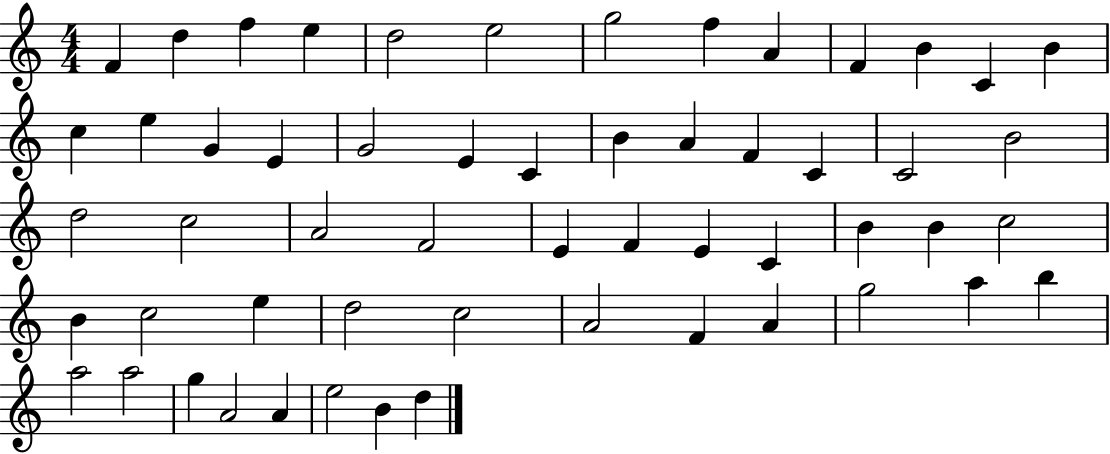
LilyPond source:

{
  \clef treble
  \numericTimeSignature
  \time 4/4
  \key c \major
  f'4 d''4 f''4 e''4 | d''2 e''2 | g''2 f''4 a'4 | f'4 b'4 c'4 b'4 | \break c''4 e''4 g'4 e'4 | g'2 e'4 c'4 | b'4 a'4 f'4 c'4 | c'2 b'2 | \break d''2 c''2 | a'2 f'2 | e'4 f'4 e'4 c'4 | b'4 b'4 c''2 | \break b'4 c''2 e''4 | d''2 c''2 | a'2 f'4 a'4 | g''2 a''4 b''4 | \break a''2 a''2 | g''4 a'2 a'4 | e''2 b'4 d''4 | \bar "|."
}